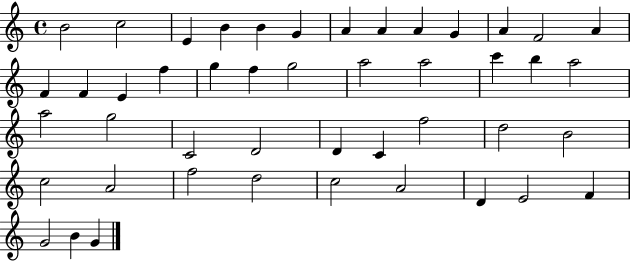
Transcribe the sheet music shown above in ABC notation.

X:1
T:
M:C
L:1/8
K:C
B4 c4 | E2 B2 B2 G2 | A2 A2 A2 G2 | A2 F4 A2 |
F2 F2 E2 f2 | g2 f2 g4 | a4 a4 | c'2 b2 a4 |
a4 g4 | C4 D4 | D2 C2 f4 | d4 B4 |
c4 A4 | f4 d4 | c4 A4 | D2 E4 F2 |
G4 B2 G2 |]